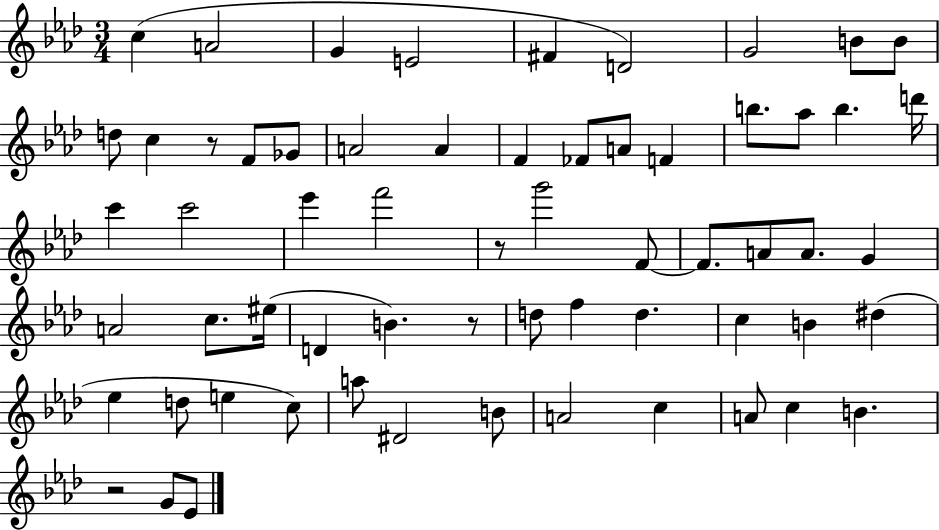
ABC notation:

X:1
T:
M:3/4
L:1/8
K:Ab
(c2 =A4 | G2 =E4 | ^F2 =D4) | G4 =B =B |
=d c2 z F _G | =A4 =A2 | F2 _F =A =F2 | =b3/2 a =b3 =d'/2 |
c'2 c'4 | e'2 f'4 | z g'4 F- | F3/2 =A =A3/2 G2 |
=A4 c3/2 (^e/2 | =D2 =B3) z | =d f2 =d3 | c2 =B2 (^d2 |
e2 =d =e2 c) | =a ^D4 =B | =A4 c2 | =A c2 =B3 |
z4 G E |]